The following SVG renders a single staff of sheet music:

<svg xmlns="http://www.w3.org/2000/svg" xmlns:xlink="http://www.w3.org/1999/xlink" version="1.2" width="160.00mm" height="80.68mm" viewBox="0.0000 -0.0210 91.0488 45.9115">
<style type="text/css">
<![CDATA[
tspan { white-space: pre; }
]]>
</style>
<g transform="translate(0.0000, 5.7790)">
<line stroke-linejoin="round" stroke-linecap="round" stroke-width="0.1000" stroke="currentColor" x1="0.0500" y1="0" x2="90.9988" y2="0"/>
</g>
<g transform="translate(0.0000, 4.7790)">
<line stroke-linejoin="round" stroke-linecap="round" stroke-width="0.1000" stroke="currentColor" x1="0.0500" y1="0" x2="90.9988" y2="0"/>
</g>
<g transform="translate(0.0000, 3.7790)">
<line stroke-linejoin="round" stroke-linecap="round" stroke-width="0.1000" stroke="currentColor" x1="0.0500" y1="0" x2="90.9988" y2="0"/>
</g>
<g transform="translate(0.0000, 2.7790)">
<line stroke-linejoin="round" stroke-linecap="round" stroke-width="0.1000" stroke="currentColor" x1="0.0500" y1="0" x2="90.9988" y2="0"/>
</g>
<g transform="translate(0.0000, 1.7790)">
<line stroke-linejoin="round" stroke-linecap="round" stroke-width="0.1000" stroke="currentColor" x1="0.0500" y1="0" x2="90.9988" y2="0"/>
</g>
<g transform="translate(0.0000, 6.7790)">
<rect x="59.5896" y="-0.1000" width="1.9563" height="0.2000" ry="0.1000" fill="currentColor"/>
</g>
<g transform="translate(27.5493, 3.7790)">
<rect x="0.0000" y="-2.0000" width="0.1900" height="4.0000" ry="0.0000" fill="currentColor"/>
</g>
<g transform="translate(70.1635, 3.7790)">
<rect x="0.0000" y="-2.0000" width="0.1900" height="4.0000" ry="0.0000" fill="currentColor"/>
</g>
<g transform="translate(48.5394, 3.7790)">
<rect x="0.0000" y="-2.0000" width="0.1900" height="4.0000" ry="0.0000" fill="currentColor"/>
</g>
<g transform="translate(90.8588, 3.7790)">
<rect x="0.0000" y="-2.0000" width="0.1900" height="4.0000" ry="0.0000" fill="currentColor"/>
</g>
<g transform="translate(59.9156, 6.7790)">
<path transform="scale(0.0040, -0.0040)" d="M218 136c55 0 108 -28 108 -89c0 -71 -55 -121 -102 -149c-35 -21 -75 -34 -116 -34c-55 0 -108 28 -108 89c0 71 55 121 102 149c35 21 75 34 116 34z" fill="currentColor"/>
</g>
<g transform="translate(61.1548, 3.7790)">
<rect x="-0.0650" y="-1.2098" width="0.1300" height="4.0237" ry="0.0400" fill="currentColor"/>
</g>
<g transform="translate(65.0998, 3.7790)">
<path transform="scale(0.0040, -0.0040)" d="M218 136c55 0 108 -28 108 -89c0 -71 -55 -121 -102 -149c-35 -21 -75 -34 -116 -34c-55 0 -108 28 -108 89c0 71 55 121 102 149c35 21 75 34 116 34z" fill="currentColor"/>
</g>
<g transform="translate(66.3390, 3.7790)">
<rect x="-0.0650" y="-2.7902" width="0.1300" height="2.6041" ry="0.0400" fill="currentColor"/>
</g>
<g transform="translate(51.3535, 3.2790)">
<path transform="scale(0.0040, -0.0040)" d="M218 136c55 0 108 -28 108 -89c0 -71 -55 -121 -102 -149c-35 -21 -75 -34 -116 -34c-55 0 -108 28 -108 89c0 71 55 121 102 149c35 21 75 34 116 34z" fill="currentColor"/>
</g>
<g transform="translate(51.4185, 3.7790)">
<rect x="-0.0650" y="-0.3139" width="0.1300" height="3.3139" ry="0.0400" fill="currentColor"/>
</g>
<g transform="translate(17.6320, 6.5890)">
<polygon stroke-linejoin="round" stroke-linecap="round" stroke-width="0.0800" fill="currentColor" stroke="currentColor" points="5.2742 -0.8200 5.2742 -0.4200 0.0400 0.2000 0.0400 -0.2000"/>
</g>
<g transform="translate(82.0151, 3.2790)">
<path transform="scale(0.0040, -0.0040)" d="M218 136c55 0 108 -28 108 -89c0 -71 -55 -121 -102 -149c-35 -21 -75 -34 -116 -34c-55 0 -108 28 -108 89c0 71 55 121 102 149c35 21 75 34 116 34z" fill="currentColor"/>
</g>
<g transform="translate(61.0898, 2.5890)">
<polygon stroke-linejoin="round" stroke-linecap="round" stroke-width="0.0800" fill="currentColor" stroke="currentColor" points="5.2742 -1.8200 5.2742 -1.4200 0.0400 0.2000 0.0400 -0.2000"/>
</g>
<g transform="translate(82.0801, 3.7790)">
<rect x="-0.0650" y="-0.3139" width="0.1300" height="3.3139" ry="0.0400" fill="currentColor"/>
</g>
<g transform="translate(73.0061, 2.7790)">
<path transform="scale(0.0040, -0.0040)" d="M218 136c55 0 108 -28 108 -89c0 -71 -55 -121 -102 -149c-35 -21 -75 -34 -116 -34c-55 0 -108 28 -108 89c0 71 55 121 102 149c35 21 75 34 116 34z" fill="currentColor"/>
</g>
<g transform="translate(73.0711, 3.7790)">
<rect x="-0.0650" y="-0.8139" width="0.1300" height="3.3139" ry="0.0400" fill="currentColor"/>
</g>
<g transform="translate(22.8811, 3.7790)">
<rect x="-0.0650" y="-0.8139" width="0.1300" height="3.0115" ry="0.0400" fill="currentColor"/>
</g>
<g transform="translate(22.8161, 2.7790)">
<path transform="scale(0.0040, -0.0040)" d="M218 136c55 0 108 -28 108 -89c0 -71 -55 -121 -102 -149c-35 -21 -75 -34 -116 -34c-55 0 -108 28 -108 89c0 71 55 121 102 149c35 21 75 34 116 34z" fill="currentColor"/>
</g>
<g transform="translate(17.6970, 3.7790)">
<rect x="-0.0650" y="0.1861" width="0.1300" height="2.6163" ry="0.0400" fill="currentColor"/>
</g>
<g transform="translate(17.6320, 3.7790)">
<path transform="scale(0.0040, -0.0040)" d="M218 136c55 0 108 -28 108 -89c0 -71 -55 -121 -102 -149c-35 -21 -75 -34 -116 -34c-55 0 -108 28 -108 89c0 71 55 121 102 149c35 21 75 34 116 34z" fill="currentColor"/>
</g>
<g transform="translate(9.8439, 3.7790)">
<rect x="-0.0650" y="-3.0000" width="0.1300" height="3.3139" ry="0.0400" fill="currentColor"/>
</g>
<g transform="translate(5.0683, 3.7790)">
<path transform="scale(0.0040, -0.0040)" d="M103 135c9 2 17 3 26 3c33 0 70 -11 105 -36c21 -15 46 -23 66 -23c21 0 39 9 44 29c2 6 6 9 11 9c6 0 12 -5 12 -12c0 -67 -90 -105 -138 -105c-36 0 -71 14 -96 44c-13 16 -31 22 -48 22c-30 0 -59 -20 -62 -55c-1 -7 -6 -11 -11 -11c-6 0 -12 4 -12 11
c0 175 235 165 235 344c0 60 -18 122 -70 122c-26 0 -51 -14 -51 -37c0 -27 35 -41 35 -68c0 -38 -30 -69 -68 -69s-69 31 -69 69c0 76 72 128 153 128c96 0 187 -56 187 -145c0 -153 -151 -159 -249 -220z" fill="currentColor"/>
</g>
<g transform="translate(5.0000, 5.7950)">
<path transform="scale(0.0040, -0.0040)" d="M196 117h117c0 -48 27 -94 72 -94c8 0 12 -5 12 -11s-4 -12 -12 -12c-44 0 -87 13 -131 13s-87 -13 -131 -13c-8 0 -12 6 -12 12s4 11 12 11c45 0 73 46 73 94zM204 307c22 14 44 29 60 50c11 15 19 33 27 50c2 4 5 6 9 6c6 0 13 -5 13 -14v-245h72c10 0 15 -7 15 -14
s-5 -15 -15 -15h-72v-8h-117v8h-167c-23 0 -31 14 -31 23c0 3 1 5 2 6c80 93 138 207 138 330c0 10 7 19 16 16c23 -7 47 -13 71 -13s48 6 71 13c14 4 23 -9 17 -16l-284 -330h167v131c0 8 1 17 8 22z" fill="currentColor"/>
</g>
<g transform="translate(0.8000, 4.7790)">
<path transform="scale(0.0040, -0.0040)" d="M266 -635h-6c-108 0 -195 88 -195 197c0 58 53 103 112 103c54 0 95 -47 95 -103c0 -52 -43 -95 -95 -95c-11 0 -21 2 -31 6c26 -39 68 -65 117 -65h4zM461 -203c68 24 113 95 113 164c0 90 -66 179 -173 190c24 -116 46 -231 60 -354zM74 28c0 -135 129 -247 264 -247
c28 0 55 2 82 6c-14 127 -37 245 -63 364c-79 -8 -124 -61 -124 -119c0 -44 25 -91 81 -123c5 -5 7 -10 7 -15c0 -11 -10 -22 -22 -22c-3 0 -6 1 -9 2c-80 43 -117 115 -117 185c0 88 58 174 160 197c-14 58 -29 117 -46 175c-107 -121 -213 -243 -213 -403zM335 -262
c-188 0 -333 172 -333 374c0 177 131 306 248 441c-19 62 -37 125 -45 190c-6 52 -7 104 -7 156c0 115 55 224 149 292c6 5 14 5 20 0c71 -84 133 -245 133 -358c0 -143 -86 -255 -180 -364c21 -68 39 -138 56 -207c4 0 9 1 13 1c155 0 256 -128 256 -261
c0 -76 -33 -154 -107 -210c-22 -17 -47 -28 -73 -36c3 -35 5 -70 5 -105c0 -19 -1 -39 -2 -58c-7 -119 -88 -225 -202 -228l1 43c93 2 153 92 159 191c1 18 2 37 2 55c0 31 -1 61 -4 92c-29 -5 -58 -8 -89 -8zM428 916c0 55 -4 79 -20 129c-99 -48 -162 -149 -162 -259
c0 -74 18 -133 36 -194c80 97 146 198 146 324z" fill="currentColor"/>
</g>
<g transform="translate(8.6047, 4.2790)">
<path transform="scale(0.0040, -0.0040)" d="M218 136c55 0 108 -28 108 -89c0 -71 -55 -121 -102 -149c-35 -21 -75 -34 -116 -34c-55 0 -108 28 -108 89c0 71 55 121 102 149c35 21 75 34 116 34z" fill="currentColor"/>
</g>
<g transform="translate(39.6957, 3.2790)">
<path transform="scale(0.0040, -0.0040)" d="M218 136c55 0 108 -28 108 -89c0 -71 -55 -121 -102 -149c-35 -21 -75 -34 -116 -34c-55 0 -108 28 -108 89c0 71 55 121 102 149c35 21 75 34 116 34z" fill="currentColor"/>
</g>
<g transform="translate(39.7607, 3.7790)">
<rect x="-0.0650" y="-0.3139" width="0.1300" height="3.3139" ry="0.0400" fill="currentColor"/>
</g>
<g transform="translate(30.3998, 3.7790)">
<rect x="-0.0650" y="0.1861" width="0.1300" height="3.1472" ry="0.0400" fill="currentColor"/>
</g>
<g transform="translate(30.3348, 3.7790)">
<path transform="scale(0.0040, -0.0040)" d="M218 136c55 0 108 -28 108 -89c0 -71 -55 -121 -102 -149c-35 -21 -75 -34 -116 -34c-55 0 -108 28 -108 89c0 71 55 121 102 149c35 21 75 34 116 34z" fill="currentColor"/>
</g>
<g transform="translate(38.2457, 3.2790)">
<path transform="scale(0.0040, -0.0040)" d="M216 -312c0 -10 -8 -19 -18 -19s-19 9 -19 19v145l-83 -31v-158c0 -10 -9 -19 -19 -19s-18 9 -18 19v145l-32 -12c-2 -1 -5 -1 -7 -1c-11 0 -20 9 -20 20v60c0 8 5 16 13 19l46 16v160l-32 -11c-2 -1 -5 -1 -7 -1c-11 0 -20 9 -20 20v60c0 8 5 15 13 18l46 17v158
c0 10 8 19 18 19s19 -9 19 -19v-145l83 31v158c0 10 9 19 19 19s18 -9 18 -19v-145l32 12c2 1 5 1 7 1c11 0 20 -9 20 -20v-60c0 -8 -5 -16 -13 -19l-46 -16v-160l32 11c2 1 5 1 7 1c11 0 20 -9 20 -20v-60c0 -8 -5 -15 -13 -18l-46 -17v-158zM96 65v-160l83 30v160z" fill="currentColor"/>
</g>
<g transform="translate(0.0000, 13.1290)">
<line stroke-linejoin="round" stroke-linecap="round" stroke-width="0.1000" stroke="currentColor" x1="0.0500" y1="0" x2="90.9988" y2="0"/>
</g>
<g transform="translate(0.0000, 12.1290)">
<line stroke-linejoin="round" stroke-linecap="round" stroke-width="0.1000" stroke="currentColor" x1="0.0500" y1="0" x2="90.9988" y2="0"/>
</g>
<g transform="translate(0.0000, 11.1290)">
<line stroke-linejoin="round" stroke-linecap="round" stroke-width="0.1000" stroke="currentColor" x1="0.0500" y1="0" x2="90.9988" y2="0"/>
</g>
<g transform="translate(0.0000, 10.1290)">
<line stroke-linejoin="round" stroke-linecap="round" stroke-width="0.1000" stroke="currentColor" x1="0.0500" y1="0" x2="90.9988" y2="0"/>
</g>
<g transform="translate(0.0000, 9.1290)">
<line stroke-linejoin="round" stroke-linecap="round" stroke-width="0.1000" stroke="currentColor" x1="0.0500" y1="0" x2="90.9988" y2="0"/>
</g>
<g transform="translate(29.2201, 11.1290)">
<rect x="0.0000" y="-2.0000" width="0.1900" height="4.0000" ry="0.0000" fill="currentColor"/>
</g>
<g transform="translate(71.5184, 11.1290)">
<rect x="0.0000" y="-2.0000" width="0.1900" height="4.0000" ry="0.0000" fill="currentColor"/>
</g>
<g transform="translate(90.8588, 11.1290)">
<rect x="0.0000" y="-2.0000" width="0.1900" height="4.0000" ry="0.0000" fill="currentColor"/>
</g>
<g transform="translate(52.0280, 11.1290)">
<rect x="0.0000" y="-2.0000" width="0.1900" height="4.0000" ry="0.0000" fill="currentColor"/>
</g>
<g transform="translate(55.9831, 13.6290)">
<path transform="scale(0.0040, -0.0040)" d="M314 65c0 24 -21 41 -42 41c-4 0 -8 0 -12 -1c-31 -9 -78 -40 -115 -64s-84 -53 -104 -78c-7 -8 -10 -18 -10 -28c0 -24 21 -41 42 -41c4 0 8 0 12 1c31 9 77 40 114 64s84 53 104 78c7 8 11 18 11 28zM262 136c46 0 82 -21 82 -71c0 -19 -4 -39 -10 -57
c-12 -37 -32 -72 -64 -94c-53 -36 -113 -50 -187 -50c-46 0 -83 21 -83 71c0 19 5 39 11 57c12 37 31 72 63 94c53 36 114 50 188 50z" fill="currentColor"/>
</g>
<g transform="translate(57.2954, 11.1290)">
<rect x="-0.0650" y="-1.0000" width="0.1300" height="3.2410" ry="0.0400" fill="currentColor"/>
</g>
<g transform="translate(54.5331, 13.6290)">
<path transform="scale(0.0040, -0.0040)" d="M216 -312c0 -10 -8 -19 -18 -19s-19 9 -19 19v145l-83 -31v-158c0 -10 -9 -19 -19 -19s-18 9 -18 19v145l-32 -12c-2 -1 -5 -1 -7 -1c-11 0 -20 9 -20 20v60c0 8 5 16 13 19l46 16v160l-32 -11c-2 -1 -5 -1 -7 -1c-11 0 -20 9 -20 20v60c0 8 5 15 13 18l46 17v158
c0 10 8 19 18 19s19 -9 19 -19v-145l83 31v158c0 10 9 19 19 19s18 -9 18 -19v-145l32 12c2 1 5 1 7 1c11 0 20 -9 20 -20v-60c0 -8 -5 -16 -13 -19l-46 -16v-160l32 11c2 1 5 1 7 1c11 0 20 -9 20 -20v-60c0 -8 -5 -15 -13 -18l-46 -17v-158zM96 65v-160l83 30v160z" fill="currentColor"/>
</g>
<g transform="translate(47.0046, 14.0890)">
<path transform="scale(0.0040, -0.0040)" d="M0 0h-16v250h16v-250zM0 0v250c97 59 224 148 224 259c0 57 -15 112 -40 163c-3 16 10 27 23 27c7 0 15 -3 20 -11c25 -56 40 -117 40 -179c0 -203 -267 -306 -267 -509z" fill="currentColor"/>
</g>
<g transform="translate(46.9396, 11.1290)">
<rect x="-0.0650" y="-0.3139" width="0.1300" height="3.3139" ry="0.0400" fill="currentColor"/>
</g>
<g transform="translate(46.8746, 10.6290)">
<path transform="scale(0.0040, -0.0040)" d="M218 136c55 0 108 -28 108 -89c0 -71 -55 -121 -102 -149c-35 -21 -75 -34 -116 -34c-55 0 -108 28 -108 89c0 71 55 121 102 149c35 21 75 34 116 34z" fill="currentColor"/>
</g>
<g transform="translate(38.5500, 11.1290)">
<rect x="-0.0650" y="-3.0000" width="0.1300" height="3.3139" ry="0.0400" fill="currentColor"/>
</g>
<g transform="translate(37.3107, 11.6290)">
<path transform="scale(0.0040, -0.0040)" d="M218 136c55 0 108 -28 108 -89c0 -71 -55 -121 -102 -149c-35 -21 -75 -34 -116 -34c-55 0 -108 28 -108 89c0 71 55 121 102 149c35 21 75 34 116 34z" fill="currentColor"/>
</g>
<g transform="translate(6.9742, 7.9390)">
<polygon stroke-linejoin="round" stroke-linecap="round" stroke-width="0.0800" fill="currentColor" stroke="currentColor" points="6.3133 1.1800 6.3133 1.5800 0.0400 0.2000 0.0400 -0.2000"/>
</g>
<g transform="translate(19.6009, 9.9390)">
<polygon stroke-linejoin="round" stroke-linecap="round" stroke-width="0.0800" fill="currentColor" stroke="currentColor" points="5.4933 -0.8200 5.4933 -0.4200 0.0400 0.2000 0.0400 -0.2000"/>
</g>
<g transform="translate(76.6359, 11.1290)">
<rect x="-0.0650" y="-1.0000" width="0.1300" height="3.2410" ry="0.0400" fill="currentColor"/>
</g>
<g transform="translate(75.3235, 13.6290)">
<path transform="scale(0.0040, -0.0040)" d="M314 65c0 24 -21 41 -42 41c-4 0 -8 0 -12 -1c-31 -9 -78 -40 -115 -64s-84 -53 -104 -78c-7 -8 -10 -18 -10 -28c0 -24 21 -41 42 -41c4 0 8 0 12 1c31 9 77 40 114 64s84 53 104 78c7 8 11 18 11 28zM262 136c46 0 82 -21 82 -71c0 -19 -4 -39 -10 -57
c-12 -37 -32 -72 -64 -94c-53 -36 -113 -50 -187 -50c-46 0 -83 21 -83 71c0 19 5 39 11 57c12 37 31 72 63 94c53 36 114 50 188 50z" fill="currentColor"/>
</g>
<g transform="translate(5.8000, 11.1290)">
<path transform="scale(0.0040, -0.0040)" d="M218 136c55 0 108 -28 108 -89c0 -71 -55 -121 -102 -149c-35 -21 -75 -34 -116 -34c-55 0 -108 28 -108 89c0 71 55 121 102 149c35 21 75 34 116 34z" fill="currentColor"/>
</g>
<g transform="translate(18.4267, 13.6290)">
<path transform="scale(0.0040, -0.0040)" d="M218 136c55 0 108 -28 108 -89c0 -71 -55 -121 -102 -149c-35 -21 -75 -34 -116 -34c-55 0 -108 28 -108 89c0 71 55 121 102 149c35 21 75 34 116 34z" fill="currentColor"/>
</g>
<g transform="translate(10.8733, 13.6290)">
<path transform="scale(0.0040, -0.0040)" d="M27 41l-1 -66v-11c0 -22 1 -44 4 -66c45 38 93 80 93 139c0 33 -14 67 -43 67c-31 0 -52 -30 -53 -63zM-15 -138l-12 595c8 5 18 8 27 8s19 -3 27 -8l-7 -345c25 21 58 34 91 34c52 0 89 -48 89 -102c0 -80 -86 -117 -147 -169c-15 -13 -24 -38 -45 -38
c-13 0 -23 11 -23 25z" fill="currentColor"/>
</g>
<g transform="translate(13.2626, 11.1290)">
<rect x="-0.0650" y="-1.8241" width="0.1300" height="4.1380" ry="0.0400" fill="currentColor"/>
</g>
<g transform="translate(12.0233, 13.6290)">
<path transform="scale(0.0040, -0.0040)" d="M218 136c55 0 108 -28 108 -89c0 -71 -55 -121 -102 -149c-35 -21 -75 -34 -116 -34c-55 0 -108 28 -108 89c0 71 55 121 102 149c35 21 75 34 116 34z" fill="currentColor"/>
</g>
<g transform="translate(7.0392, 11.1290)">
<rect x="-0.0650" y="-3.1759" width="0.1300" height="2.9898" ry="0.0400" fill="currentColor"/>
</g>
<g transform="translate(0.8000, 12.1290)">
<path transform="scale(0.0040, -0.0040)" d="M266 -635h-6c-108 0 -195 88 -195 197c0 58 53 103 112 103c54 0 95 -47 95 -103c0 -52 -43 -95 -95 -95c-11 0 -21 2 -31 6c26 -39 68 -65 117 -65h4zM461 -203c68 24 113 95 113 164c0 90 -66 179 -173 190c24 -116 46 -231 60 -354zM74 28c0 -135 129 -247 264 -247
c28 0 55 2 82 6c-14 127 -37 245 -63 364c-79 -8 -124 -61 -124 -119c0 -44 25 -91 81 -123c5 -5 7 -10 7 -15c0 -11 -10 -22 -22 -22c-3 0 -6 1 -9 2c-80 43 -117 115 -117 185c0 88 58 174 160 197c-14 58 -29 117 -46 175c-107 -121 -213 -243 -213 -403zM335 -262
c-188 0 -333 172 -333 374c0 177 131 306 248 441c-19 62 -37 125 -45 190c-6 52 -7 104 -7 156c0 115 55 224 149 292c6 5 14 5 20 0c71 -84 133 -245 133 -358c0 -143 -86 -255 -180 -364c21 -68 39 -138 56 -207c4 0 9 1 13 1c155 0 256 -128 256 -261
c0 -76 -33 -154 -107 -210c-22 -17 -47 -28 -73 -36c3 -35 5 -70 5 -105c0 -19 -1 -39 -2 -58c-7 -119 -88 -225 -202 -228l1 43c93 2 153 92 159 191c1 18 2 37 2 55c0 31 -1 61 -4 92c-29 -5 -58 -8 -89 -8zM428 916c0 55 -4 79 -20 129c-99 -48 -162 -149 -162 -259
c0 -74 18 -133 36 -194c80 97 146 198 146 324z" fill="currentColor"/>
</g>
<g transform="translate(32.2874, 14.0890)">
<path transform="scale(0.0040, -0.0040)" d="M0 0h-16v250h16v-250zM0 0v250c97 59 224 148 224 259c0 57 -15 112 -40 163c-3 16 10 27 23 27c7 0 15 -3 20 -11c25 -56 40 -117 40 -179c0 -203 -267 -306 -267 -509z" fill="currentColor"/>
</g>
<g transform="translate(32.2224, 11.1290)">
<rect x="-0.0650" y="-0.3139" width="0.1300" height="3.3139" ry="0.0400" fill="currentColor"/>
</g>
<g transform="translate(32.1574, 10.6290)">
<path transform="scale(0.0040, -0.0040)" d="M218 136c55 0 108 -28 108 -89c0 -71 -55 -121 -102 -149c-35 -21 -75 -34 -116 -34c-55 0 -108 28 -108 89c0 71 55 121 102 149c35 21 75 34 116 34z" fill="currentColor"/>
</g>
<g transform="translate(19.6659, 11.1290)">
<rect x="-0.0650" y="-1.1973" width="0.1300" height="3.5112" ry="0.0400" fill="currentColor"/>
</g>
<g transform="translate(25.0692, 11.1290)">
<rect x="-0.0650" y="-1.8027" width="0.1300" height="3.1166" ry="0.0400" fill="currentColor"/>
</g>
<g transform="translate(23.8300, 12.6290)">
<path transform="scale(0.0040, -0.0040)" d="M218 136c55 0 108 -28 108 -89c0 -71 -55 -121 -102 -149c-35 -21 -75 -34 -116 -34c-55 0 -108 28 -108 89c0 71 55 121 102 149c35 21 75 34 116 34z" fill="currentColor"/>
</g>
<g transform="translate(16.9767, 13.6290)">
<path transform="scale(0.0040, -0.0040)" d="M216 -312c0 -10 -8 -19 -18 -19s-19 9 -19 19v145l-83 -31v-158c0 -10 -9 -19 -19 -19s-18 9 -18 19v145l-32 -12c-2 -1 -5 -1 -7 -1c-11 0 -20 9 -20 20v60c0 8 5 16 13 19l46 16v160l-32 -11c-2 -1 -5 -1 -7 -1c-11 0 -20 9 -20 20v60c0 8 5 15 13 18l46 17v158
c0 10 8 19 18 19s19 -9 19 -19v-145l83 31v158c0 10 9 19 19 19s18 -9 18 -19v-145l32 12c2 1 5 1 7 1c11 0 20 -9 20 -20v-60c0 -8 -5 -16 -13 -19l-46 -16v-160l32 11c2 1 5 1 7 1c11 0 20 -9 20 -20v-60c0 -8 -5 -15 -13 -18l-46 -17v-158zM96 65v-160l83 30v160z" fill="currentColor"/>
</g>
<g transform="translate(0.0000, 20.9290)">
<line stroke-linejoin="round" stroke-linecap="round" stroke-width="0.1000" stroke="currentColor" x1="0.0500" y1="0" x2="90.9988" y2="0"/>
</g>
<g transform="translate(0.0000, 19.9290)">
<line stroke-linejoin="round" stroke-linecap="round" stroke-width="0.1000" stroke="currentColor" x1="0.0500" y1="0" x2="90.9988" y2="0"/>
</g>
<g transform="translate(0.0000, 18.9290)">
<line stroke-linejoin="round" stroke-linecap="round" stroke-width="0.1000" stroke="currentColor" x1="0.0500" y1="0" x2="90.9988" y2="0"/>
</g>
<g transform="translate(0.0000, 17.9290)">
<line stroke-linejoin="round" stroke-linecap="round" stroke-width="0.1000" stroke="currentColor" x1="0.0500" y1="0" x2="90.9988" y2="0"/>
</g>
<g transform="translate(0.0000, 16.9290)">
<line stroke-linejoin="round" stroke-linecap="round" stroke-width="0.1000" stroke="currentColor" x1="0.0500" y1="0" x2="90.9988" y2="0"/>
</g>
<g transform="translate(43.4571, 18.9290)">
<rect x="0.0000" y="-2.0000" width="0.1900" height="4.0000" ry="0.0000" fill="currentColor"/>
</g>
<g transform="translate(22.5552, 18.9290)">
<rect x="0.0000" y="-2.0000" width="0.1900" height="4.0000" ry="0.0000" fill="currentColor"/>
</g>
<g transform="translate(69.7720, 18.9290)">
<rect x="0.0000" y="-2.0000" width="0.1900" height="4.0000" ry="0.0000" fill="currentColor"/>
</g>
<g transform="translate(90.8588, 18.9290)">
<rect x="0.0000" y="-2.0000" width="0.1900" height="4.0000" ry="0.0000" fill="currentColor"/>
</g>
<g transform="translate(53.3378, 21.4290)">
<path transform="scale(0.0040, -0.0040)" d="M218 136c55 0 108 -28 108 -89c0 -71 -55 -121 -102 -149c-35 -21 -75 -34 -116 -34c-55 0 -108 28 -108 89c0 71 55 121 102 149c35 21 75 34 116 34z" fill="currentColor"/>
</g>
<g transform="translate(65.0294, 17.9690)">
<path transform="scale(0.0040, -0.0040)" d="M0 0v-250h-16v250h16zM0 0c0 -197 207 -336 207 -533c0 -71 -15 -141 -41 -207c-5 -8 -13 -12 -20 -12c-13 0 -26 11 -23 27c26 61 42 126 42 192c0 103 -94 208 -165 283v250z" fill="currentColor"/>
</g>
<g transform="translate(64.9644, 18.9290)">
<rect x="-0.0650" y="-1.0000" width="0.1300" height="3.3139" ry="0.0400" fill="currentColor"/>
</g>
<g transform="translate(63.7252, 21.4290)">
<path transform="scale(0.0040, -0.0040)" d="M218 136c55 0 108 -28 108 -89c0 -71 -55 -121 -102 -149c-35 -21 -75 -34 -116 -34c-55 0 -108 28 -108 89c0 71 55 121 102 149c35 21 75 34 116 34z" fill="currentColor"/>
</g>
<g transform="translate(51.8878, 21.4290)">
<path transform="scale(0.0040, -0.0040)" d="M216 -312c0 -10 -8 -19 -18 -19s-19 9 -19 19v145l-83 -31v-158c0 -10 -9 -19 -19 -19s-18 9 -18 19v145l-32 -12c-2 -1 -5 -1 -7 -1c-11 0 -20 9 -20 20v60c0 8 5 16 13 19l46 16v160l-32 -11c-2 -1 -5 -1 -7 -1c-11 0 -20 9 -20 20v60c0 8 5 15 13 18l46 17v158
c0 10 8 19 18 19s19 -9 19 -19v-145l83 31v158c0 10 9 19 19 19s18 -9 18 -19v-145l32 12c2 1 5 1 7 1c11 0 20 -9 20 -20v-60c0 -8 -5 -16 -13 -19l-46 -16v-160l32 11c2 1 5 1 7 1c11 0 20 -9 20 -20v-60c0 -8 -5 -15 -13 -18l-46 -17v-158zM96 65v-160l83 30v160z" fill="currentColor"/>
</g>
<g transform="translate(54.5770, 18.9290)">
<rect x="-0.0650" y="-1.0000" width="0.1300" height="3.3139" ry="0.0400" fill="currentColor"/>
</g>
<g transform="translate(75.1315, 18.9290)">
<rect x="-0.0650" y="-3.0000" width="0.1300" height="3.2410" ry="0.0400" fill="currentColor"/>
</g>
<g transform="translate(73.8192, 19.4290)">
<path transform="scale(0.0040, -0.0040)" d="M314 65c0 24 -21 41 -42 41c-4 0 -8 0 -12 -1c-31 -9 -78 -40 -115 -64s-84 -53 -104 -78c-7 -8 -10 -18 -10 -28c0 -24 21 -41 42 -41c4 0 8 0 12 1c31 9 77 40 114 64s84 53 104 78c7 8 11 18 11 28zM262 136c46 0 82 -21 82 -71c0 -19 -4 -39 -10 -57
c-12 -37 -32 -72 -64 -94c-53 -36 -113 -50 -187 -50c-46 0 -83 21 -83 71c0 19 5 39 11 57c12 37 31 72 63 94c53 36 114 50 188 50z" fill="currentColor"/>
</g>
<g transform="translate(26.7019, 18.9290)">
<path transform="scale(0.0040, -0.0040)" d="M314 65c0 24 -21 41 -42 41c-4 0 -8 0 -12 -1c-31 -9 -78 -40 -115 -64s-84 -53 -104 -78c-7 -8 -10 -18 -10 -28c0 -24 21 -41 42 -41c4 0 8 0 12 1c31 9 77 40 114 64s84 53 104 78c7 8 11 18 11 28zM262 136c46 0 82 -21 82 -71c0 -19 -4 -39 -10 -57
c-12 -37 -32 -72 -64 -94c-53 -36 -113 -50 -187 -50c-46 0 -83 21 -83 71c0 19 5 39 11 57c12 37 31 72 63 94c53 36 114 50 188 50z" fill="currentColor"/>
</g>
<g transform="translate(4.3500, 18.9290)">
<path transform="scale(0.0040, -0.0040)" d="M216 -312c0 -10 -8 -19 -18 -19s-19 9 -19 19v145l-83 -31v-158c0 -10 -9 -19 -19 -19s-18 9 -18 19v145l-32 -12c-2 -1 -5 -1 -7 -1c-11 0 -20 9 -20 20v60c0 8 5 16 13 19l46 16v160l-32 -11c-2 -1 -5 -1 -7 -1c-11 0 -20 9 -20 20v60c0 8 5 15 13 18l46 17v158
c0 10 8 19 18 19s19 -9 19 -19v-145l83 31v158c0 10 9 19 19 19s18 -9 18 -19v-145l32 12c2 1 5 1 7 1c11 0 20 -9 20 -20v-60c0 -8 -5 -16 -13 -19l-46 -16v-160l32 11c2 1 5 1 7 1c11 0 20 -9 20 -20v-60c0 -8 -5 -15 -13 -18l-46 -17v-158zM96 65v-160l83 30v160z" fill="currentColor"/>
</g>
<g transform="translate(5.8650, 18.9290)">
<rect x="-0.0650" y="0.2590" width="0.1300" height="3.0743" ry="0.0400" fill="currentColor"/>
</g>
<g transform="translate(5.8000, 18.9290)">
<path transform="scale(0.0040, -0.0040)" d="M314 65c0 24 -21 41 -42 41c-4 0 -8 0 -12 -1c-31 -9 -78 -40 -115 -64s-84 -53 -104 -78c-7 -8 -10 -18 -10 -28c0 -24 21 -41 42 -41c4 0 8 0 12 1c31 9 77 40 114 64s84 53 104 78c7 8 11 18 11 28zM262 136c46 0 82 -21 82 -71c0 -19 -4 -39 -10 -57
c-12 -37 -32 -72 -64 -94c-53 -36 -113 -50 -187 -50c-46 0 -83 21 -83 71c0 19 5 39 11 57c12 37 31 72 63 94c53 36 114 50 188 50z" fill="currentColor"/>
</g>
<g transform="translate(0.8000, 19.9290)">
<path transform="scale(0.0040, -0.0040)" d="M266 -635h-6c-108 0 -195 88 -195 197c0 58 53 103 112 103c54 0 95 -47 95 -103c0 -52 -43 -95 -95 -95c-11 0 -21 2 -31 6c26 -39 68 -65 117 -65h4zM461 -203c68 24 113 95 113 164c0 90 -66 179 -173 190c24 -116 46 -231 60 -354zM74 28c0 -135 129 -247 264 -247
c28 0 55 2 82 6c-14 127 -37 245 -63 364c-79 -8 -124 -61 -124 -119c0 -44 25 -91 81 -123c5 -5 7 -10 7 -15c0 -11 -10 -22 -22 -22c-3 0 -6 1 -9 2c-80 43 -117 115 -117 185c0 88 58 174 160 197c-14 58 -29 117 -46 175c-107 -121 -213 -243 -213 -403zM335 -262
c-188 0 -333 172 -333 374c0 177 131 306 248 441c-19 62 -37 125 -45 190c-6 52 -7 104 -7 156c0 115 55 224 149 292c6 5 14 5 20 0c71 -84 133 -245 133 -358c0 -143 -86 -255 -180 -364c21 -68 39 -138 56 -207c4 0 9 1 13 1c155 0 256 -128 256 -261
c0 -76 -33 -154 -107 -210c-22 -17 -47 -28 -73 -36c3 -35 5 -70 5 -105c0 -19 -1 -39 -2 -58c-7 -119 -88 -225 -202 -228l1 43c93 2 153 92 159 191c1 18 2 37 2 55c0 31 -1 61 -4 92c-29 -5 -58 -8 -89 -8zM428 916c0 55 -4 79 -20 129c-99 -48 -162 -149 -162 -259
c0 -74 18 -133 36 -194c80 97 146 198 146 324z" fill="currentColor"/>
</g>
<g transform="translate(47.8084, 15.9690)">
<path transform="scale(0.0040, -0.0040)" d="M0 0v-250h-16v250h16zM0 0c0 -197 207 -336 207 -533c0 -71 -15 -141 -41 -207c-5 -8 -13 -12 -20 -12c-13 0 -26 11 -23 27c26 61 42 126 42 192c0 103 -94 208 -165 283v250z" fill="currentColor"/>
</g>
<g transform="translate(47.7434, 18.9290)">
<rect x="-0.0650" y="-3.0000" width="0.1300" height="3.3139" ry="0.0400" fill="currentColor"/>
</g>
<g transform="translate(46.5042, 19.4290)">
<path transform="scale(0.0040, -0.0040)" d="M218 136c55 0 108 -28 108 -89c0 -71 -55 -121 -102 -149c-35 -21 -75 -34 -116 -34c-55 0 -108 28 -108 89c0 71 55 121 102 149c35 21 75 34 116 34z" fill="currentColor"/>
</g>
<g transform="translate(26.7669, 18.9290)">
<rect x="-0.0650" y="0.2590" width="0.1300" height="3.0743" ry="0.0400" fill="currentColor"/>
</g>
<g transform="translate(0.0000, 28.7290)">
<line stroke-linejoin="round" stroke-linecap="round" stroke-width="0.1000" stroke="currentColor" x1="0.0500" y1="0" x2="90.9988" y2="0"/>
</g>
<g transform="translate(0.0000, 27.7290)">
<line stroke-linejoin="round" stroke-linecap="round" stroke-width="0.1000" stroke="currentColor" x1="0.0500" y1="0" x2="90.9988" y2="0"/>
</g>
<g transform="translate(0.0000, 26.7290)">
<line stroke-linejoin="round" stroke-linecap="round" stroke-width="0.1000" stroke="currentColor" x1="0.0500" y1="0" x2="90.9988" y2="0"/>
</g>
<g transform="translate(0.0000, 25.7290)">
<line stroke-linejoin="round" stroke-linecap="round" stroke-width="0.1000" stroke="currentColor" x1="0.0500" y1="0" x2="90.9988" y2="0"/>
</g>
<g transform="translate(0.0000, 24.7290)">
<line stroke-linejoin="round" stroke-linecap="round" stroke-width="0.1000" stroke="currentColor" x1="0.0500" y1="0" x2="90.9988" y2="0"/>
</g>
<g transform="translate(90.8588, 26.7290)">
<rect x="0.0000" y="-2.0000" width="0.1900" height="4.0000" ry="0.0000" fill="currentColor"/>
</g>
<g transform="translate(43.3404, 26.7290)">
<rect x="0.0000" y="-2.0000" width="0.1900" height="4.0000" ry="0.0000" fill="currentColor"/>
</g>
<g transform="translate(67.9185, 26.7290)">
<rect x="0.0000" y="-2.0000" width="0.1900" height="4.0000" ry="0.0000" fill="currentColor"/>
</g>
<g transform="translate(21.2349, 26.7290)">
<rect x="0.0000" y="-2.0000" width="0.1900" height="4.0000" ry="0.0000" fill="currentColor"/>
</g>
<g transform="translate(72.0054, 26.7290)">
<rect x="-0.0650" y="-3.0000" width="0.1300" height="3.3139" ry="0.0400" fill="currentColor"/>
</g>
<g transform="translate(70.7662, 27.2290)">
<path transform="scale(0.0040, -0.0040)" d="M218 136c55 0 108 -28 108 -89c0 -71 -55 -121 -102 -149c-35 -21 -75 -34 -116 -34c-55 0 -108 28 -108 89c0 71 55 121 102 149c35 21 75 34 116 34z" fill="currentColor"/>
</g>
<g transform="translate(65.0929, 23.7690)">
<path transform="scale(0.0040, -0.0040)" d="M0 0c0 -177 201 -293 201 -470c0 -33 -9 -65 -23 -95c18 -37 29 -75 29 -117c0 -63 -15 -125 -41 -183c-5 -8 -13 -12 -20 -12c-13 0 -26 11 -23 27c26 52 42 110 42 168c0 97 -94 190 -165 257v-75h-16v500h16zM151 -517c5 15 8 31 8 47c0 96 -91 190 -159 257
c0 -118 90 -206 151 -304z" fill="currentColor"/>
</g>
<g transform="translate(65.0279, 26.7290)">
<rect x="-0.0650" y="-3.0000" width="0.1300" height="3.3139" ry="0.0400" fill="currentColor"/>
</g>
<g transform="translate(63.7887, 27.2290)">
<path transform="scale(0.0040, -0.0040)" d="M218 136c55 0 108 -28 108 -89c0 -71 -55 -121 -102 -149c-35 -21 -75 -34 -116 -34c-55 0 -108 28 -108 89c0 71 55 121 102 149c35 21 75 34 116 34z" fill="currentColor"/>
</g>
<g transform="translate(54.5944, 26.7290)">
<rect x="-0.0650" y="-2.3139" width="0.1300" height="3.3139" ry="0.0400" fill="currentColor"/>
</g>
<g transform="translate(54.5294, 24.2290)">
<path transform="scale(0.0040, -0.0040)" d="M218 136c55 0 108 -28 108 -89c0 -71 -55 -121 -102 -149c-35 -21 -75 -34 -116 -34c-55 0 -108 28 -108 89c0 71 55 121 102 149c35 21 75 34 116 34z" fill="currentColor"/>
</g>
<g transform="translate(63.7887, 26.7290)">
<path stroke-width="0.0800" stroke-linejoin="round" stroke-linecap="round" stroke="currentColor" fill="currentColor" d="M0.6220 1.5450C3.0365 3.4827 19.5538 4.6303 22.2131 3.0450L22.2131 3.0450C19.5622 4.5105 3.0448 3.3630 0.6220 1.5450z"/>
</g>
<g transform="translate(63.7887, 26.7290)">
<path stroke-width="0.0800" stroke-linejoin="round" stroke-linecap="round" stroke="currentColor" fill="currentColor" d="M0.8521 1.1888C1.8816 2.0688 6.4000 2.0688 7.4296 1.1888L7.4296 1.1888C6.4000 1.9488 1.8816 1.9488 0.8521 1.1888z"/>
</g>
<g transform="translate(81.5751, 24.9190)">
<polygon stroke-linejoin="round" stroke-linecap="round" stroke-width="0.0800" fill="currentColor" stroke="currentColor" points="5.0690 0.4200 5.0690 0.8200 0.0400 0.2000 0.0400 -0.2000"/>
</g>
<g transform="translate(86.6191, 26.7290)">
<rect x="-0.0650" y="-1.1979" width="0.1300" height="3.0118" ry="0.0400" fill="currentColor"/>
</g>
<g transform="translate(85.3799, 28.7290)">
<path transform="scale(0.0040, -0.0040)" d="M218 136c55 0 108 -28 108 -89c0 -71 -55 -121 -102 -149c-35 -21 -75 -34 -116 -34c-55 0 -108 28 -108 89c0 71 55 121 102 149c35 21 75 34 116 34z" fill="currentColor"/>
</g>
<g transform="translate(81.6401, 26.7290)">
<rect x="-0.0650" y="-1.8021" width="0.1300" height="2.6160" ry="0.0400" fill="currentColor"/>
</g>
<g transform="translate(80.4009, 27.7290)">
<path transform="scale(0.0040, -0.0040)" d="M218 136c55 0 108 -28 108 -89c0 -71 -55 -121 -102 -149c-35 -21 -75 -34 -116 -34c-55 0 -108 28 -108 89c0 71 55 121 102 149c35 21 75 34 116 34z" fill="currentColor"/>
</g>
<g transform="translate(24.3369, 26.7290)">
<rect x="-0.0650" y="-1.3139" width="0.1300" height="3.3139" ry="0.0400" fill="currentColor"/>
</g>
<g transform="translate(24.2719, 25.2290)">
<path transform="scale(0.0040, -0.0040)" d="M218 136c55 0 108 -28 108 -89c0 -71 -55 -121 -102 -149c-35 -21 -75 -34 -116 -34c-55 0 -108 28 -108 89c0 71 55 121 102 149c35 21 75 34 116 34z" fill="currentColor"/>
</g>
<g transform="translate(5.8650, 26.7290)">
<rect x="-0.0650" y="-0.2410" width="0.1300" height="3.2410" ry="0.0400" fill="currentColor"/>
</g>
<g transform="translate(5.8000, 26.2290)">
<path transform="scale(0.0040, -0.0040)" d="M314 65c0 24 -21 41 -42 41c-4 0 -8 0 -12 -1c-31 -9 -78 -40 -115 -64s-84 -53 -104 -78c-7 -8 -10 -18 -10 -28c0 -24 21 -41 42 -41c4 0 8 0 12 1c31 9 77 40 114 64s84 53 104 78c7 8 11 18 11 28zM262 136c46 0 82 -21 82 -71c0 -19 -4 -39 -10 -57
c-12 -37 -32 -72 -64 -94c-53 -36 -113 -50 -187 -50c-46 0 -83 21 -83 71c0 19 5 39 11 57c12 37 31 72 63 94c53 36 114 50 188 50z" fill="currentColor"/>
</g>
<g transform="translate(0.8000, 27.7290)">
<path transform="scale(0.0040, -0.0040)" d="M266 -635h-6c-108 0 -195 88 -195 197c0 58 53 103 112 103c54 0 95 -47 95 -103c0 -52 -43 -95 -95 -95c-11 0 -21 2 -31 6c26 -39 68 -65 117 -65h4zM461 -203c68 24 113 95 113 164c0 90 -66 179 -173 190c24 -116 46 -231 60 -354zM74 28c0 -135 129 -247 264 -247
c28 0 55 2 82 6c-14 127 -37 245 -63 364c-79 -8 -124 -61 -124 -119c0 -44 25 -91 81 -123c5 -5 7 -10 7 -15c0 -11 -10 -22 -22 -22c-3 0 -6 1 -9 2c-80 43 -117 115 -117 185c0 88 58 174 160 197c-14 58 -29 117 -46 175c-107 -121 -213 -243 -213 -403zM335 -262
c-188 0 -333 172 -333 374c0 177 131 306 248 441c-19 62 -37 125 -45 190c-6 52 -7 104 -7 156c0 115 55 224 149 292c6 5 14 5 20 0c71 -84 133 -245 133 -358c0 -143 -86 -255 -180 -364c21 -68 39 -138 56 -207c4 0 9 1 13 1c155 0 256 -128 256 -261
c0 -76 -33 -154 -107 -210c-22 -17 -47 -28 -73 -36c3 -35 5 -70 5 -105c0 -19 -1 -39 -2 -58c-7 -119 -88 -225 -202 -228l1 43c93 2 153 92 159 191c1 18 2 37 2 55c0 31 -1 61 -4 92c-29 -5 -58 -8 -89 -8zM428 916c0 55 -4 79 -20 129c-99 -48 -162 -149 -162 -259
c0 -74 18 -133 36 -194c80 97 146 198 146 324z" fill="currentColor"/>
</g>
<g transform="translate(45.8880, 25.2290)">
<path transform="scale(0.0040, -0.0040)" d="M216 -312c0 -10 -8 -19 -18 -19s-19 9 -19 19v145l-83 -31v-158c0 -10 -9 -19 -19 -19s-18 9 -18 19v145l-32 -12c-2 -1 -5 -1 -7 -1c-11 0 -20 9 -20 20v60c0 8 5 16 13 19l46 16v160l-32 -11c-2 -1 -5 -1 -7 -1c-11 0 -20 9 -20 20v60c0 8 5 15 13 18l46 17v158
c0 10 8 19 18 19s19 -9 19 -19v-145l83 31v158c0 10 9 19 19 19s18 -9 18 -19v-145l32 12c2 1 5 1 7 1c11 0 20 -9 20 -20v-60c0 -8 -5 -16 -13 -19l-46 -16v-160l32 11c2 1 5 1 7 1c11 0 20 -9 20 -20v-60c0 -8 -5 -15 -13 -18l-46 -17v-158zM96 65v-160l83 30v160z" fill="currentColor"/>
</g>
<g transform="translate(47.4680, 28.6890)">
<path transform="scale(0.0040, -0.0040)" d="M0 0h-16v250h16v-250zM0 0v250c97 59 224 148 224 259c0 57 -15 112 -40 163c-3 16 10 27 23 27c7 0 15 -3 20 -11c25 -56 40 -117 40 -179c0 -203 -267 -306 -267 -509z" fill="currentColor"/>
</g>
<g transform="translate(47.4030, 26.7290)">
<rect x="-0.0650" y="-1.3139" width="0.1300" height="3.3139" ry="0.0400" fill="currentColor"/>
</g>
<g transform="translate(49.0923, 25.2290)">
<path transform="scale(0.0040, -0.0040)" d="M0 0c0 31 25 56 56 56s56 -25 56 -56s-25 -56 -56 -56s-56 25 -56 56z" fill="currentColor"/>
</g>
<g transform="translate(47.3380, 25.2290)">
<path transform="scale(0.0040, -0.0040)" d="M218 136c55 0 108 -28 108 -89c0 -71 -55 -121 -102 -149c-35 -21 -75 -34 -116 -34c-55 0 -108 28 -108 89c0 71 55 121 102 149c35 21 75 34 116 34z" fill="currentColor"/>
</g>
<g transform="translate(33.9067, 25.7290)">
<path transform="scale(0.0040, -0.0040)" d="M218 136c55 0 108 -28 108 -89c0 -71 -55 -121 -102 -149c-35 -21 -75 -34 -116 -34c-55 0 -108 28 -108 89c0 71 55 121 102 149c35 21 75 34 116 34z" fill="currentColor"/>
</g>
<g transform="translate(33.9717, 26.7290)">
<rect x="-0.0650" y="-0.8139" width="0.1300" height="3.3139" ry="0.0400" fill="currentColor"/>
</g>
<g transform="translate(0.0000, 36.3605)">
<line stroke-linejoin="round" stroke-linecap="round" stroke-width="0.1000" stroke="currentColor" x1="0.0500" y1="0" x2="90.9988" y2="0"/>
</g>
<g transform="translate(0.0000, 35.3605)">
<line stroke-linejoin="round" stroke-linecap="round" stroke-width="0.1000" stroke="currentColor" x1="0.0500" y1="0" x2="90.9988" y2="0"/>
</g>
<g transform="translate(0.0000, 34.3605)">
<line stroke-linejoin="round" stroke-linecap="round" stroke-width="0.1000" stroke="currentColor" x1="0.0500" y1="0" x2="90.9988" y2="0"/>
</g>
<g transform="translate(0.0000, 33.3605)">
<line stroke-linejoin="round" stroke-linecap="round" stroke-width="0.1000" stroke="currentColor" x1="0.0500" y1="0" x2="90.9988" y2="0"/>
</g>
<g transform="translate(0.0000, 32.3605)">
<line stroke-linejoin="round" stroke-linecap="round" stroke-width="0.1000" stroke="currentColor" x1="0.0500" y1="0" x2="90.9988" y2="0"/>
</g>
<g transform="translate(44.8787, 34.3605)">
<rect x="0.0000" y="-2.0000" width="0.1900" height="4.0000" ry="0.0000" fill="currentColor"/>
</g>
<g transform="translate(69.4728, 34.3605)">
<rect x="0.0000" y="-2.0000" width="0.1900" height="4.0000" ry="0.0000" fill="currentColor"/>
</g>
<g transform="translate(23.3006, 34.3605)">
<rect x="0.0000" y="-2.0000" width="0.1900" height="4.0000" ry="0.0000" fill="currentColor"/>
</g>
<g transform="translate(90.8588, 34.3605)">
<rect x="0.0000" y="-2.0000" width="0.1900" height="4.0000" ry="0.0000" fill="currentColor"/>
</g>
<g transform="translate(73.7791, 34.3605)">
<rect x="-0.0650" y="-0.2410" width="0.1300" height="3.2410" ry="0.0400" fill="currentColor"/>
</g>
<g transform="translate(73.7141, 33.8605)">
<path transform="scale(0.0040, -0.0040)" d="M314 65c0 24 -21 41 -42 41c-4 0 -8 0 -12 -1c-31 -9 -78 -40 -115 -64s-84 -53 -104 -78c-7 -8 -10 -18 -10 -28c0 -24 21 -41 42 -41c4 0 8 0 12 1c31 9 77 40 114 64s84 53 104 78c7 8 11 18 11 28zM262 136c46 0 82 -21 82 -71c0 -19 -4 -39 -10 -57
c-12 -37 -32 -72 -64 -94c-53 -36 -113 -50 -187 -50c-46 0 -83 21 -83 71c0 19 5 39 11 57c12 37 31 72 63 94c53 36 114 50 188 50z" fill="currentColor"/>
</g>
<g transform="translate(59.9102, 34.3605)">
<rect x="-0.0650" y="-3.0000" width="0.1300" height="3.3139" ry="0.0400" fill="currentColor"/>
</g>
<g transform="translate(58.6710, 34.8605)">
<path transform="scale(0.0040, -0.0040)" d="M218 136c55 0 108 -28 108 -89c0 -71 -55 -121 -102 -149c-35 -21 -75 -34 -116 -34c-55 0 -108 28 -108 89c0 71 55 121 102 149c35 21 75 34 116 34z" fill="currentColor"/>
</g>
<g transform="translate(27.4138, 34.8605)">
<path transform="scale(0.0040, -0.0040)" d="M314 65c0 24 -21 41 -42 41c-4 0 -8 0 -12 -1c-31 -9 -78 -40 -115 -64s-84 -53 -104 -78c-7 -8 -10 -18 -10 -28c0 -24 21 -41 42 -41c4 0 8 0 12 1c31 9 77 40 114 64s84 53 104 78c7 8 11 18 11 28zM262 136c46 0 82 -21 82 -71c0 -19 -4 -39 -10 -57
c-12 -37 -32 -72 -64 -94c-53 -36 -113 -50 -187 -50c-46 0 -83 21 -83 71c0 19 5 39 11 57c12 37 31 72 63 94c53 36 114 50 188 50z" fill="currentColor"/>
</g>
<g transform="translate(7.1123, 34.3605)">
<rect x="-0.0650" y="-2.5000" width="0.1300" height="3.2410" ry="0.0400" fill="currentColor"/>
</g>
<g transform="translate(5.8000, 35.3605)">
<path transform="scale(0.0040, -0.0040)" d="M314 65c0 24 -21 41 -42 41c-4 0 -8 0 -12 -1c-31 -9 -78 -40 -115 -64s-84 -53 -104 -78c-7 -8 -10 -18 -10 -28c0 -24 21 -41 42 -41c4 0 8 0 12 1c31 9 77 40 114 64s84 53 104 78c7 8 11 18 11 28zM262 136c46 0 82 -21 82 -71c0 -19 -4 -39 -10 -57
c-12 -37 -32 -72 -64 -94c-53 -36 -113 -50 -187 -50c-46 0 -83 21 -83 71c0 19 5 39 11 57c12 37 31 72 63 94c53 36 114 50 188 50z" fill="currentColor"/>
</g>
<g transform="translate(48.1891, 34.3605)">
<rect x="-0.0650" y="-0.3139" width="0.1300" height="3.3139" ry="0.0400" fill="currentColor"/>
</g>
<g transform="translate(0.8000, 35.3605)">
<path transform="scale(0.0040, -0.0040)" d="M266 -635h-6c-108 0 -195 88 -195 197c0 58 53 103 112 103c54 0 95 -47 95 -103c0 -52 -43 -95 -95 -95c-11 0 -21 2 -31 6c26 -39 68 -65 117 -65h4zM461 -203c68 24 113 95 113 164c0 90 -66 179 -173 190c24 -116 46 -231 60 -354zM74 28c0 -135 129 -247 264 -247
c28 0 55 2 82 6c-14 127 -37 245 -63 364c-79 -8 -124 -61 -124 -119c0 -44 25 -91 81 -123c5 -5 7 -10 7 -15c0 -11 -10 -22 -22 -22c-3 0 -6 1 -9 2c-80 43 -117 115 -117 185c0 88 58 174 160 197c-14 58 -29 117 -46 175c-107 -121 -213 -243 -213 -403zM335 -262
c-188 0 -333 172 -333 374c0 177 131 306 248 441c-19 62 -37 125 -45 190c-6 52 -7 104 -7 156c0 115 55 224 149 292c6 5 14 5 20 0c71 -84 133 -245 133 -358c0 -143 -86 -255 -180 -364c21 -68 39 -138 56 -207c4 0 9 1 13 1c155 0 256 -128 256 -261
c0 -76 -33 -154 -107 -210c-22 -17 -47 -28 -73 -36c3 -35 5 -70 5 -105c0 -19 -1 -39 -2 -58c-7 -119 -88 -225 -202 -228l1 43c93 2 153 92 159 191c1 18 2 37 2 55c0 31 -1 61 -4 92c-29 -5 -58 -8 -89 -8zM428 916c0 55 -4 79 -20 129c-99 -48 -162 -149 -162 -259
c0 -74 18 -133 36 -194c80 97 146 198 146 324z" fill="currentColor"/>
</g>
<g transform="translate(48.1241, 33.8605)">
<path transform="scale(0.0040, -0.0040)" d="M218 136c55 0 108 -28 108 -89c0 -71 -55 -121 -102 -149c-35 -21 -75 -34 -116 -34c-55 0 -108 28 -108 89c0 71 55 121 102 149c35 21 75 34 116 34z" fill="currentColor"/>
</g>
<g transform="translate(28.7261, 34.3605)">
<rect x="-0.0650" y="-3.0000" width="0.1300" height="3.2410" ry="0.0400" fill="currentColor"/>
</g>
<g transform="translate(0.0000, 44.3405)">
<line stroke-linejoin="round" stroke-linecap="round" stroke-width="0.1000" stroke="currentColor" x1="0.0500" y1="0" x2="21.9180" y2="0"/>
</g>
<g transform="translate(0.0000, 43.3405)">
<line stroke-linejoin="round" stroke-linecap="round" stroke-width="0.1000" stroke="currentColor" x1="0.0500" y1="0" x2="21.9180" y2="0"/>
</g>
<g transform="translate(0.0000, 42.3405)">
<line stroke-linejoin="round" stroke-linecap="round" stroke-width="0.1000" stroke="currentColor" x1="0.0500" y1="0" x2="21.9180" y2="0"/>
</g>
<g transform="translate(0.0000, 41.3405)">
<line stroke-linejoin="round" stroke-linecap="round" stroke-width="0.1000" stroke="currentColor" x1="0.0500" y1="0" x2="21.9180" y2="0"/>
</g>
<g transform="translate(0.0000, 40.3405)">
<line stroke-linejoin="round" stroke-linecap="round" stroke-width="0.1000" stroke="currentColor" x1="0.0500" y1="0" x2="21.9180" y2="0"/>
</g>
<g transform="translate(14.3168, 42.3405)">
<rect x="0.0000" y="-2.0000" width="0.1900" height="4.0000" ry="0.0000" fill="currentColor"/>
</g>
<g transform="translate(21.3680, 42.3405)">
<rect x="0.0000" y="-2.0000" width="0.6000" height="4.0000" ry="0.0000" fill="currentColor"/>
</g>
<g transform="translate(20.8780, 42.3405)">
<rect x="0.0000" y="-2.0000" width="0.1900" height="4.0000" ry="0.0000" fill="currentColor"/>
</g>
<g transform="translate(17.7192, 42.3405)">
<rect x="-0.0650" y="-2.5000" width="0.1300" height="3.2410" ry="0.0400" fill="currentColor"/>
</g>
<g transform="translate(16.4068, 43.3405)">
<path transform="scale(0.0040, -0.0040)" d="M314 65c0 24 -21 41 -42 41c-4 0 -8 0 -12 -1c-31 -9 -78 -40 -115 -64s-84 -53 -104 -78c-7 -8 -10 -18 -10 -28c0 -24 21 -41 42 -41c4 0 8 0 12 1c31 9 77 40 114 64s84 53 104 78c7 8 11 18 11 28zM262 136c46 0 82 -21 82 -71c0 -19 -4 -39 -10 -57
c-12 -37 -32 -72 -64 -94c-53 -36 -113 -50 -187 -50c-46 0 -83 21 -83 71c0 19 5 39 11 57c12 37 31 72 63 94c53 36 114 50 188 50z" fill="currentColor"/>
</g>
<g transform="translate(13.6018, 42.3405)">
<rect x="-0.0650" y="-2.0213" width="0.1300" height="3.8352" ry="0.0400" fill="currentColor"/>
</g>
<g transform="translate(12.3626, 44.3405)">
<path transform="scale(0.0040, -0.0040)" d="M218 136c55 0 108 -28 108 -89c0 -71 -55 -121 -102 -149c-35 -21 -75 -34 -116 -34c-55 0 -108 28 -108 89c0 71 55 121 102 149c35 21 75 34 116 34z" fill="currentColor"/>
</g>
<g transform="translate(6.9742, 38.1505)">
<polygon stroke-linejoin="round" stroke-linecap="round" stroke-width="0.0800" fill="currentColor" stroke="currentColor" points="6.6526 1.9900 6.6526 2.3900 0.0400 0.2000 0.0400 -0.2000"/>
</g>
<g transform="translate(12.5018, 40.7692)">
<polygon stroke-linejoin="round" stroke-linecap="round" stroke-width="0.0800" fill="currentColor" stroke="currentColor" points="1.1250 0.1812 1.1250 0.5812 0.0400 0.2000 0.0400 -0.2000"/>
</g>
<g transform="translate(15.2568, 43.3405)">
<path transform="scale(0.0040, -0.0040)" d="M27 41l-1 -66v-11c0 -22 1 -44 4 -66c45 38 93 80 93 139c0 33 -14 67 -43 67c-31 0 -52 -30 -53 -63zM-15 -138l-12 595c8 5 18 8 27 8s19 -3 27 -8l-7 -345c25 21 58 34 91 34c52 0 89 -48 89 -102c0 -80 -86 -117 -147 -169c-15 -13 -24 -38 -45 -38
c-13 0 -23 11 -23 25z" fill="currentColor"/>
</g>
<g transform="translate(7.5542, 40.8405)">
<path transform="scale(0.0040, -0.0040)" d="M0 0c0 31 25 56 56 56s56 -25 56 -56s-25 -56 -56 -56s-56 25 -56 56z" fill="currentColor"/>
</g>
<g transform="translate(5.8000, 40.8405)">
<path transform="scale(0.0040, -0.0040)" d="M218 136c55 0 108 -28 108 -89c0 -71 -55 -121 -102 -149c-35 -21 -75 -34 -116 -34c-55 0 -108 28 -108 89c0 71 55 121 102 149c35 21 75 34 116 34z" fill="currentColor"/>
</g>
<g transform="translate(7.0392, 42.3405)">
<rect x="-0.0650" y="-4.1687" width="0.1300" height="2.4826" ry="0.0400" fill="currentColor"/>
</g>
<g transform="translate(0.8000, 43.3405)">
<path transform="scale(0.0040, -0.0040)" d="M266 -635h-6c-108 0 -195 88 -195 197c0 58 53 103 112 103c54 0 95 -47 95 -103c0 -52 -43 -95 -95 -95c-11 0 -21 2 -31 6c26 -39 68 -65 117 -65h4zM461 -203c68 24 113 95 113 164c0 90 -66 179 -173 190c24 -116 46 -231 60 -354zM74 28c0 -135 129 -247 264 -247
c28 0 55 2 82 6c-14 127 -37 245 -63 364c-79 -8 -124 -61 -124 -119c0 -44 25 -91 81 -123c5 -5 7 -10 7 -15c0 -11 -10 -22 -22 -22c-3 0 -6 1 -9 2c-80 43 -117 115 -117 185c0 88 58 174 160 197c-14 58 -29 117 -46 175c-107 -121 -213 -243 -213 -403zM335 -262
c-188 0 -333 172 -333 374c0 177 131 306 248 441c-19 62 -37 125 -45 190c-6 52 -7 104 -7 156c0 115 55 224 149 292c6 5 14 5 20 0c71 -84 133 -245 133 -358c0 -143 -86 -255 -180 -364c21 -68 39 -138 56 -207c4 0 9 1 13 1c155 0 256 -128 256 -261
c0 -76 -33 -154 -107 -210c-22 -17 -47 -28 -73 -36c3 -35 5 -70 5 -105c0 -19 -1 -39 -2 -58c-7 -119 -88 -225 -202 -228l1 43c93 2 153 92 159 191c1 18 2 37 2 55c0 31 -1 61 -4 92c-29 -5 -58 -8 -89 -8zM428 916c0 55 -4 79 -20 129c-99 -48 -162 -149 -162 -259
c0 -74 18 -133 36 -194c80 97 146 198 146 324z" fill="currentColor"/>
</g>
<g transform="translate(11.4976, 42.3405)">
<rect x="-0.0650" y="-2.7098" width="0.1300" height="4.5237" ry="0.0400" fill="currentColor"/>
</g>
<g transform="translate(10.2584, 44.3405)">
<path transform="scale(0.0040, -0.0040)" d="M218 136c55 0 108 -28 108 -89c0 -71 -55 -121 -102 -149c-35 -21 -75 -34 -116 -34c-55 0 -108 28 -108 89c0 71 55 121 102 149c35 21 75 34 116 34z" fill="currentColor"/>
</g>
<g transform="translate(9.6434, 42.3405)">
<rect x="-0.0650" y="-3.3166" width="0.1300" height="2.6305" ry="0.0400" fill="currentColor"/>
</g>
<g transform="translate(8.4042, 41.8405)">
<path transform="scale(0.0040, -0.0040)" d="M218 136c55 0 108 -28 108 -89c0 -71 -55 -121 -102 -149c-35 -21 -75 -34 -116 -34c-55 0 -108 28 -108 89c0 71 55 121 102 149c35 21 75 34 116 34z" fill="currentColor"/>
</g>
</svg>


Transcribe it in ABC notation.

X:1
T:
M:2/4
L:1/8
K:C
A2 B d | B2 ^c2 | c2 C B | d2 c2 |
B _D ^D F | c A2 c | ^D4 | D4 |
^B4 | B4 | A ^D2 ^D | A4 |
c4 | e2 d2 | ^e3/2 g2 (A/2- | A2 G E) |
G4 | A4 | c2 A2 | c4 |
e3/2 c E E/2 | _G4 |]